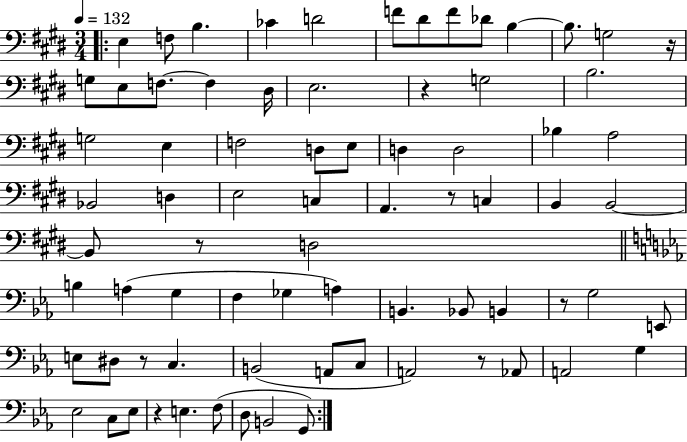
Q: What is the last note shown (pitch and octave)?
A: G2